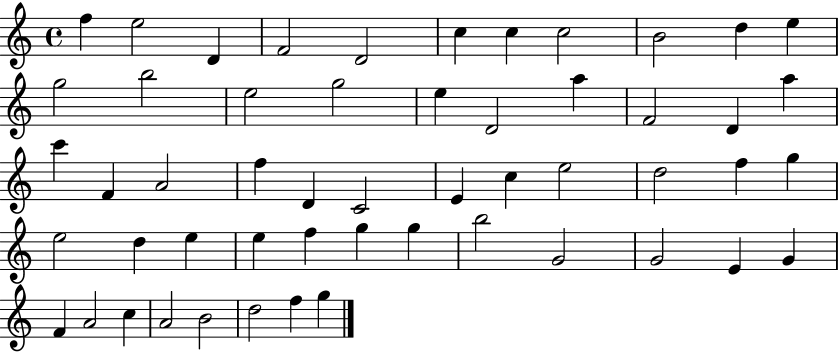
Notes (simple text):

F5/q E5/h D4/q F4/h D4/h C5/q C5/q C5/h B4/h D5/q E5/q G5/h B5/h E5/h G5/h E5/q D4/h A5/q F4/h D4/q A5/q C6/q F4/q A4/h F5/q D4/q C4/h E4/q C5/q E5/h D5/h F5/q G5/q E5/h D5/q E5/q E5/q F5/q G5/q G5/q B5/h G4/h G4/h E4/q G4/q F4/q A4/h C5/q A4/h B4/h D5/h F5/q G5/q